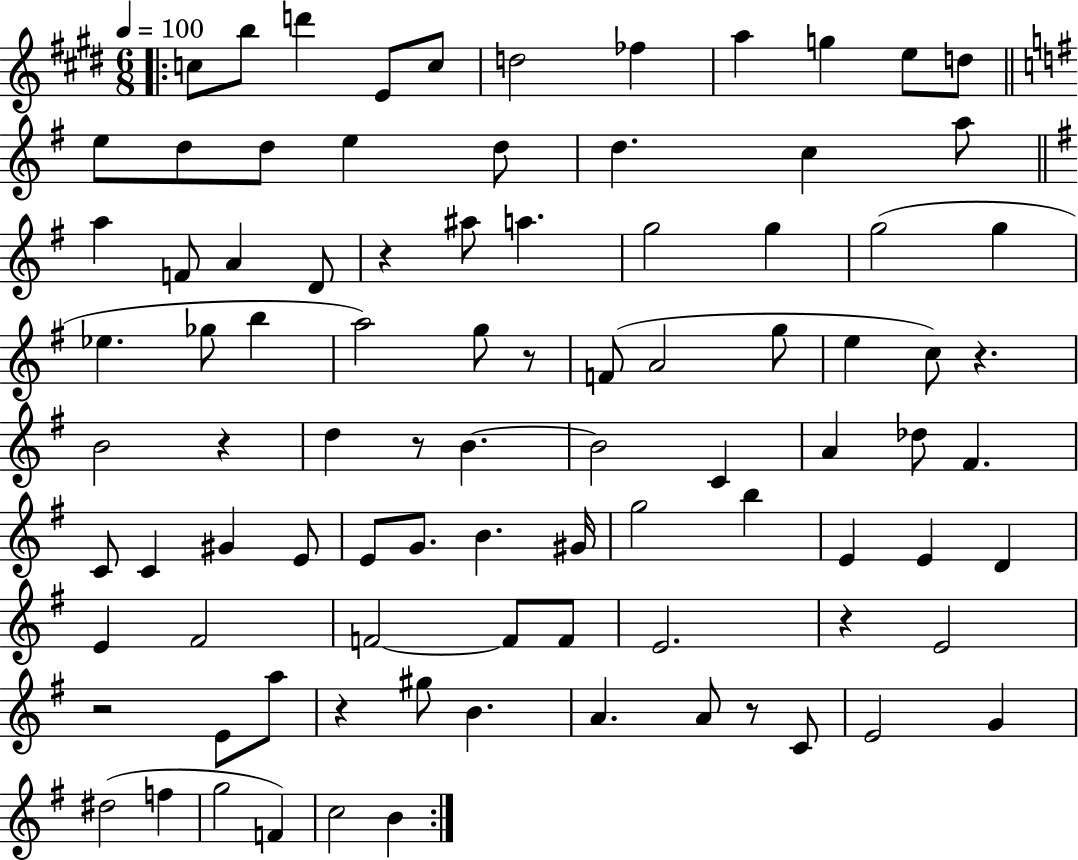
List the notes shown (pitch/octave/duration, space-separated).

C5/e B5/e D6/q E4/e C5/e D5/h Fb5/q A5/q G5/q E5/e D5/e E5/e D5/e D5/e E5/q D5/e D5/q. C5/q A5/e A5/q F4/e A4/q D4/e R/q A#5/e A5/q. G5/h G5/q G5/h G5/q Eb5/q. Gb5/e B5/q A5/h G5/e R/e F4/e A4/h G5/e E5/q C5/e R/q. B4/h R/q D5/q R/e B4/q. B4/h C4/q A4/q Db5/e F#4/q. C4/e C4/q G#4/q E4/e E4/e G4/e. B4/q. G#4/s G5/h B5/q E4/q E4/q D4/q E4/q F#4/h F4/h F4/e F4/e E4/h. R/q E4/h R/h E4/e A5/e R/q G#5/e B4/q. A4/q. A4/e R/e C4/e E4/h G4/q D#5/h F5/q G5/h F4/q C5/h B4/q